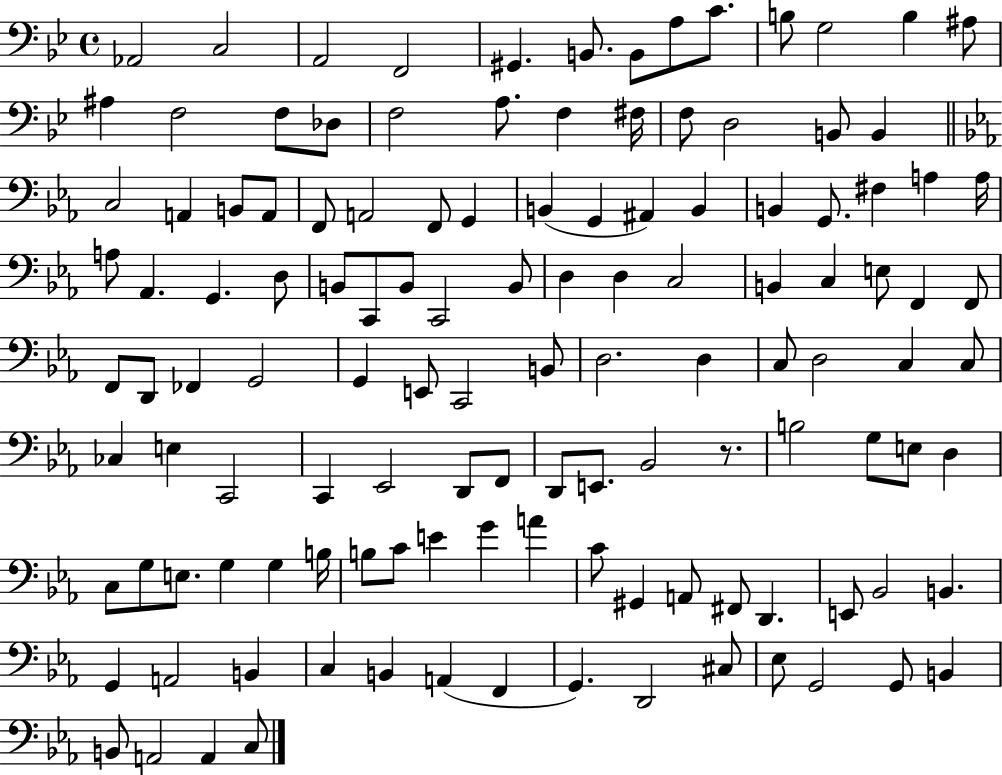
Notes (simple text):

Ab2/h C3/h A2/h F2/h G#2/q. B2/e. B2/e A3/e C4/e. B3/e G3/h B3/q A#3/e A#3/q F3/h F3/e Db3/e F3/h A3/e. F3/q F#3/s F3/e D3/h B2/e B2/q C3/h A2/q B2/e A2/e F2/e A2/h F2/e G2/q B2/q G2/q A#2/q B2/q B2/q G2/e. F#3/q A3/q A3/s A3/e Ab2/q. G2/q. D3/e B2/e C2/e B2/e C2/h B2/e D3/q D3/q C3/h B2/q C3/q E3/e F2/q F2/e F2/e D2/e Fb2/q G2/h G2/q E2/e C2/h B2/e D3/h. D3/q C3/e D3/h C3/q C3/e Cb3/q E3/q C2/h C2/q Eb2/h D2/e F2/e D2/e E2/e. Bb2/h R/e. B3/h G3/e E3/e D3/q C3/e G3/e E3/e. G3/q G3/q B3/s B3/e C4/e E4/q G4/q A4/q C4/e G#2/q A2/e F#2/e D2/q. E2/e Bb2/h B2/q. G2/q A2/h B2/q C3/q B2/q A2/q F2/q G2/q. D2/h C#3/e Eb3/e G2/h G2/e B2/q B2/e A2/h A2/q C3/e